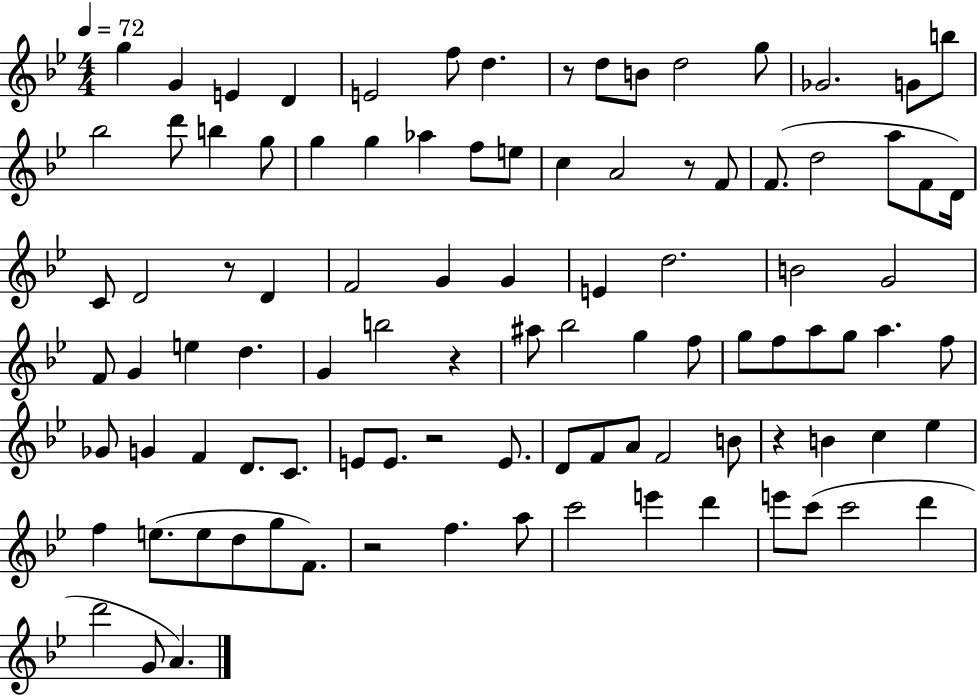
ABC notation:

X:1
T:
M:4/4
L:1/8
Q:1/4=72
K:Bb
g2 G2 =E2 D2 | =E4 f d3 | z d =B d4 g | _G6 =G =b |
b4 d' =b2 g | g2 g2 _a2 f =e | c2 A4 z F | (F3/2 d4 a F D/2) |
C D4 z D2 | F4 G2 G2 | =E2 d6 | =B4 G4 |
F G2 =e2 d3 | G2 =b4 z2 | ^a b4 g2 f | g f a g a3 f |
_G =G2 F2 D3/2 C3/2 | =E =E3/2 z4 =E3/2 | D F A F4 =B | z2 =B2 c2 e2 |
f2 (=e3/2 =e d g F3/2) | z4 f3 a | c'4 =e'2 d'2 | =e' (c' c'4 d'2 |
d'4 G A3) |]